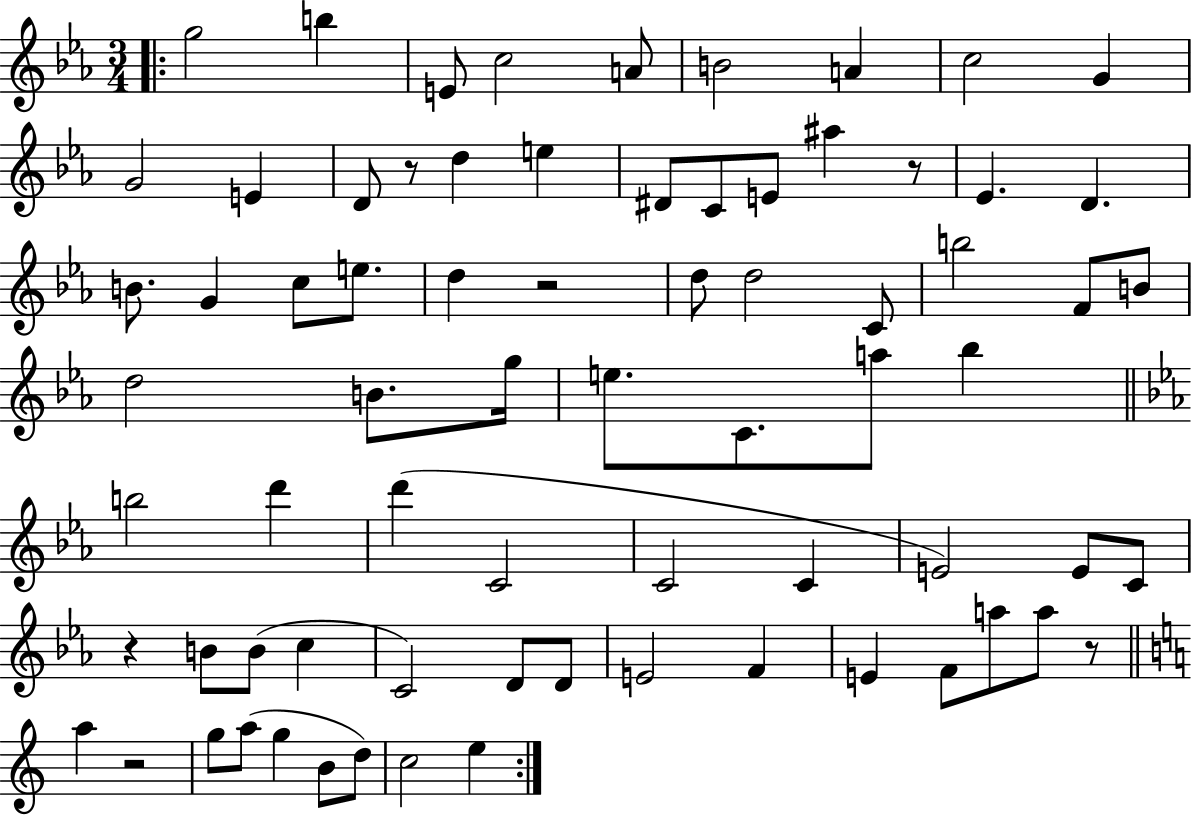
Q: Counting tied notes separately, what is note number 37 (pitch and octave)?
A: A5